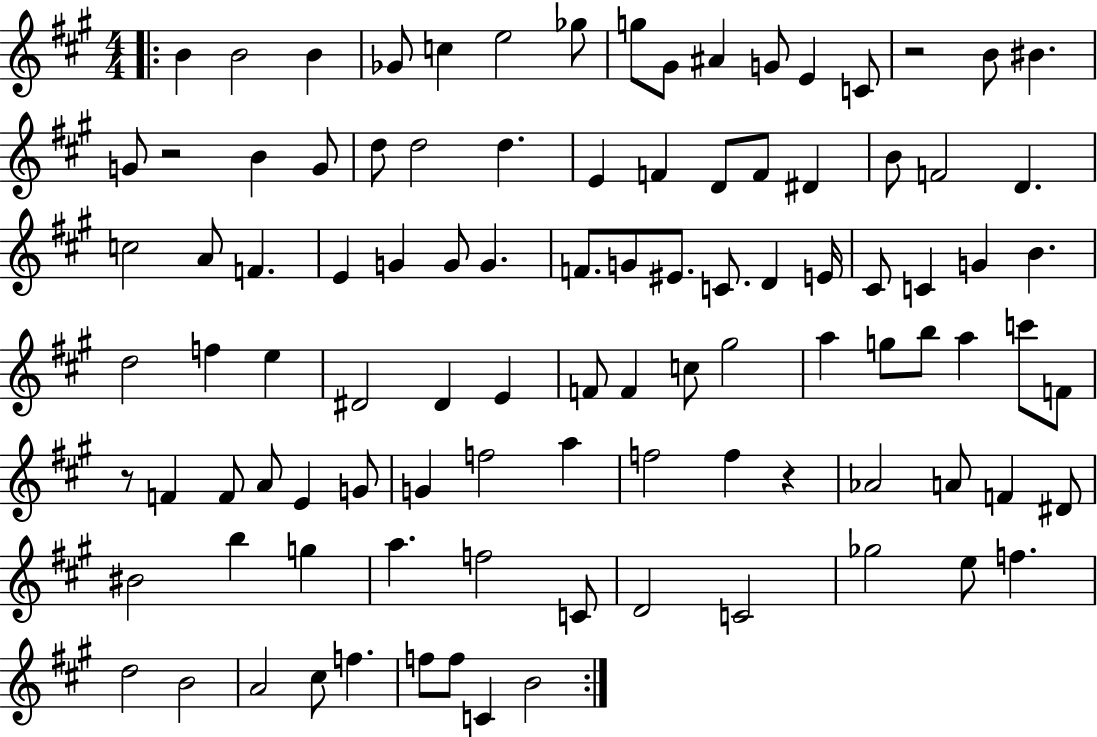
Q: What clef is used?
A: treble